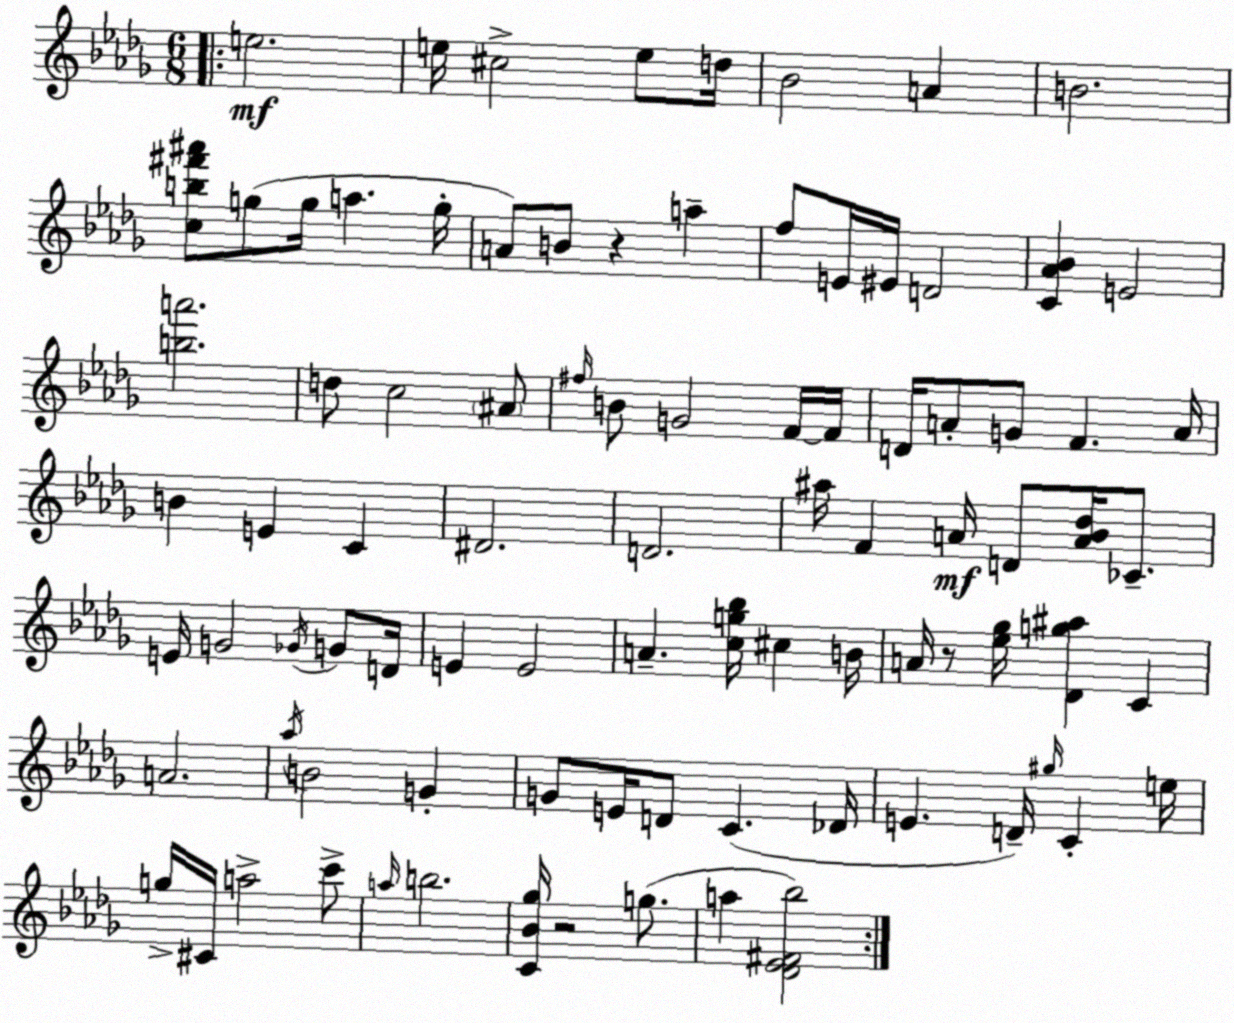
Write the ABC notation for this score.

X:1
T:
M:6/8
L:1/8
K:Bbm
|: !mf!=e6 | =e/2 !accent!^c4 =e =d/2 | B4 =A2 | =B6 |
[c=b^f'^a'] (=g =g/2 =a3 .=g/2 | =A) =B z2 !tenuto!=a2 | f =E/2 ^E/2 =D4 | [CAB]2 =E4 |
[=b=a']6 | =d c4 ^A | {^f/2} =B =G4 =F/2- =F/2 | =D/2 .=A =G F3 =A/2 |
=B2 =E2 C2 | ^D6 | =D6 | ^a/2 F2 !mf!=A/2 =D [=AB_d]/2 !tenuto!_C3/2 |
=E/2 =G4 {/_G/2} =G =D/2 | =E2 =E4 | !tenuto!=A3 [c=gb]/2 ^c2 =B/2 | =A/2 z [eg]/2 [D=g^a]2 C2 |
=A6 | {/a/2} =B4 .=G2 | =G =E/2 =D (C3 _D/2 | =E3 !tenuto!=D/2) {^g/2} .C2 =e/2 |
!accent!=g/2 ^C/2 !accent!=a4 !accent!=c' | {=a/2} =b6 | [CBg]/2 z4 (=g3/2 | =a2 [DE^Fb]4) :|